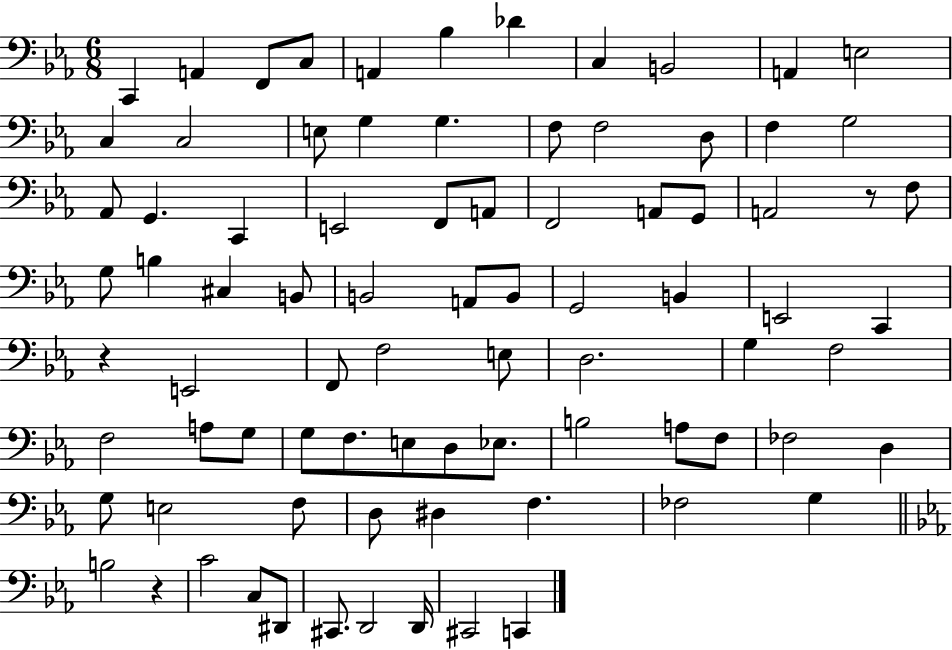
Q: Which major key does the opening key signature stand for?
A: Eb major